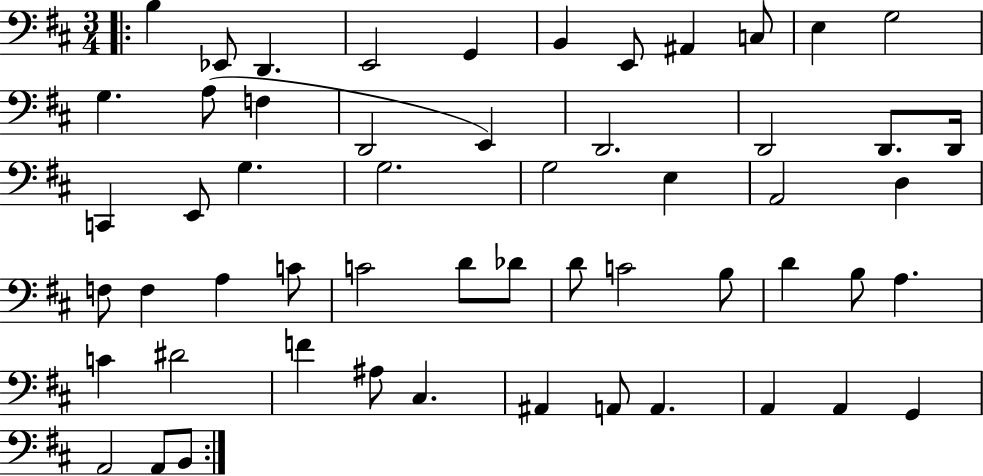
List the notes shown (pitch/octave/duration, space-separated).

B3/q Eb2/e D2/q. E2/h G2/q B2/q E2/e A#2/q C3/e E3/q G3/h G3/q. A3/e F3/q D2/h E2/q D2/h. D2/h D2/e. D2/s C2/q E2/e G3/q. G3/h. G3/h E3/q A2/h D3/q F3/e F3/q A3/q C4/e C4/h D4/e Db4/e D4/e C4/h B3/e D4/q B3/e A3/q. C4/q D#4/h F4/q A#3/e C#3/q. A#2/q A2/e A2/q. A2/q A2/q G2/q A2/h A2/e B2/e